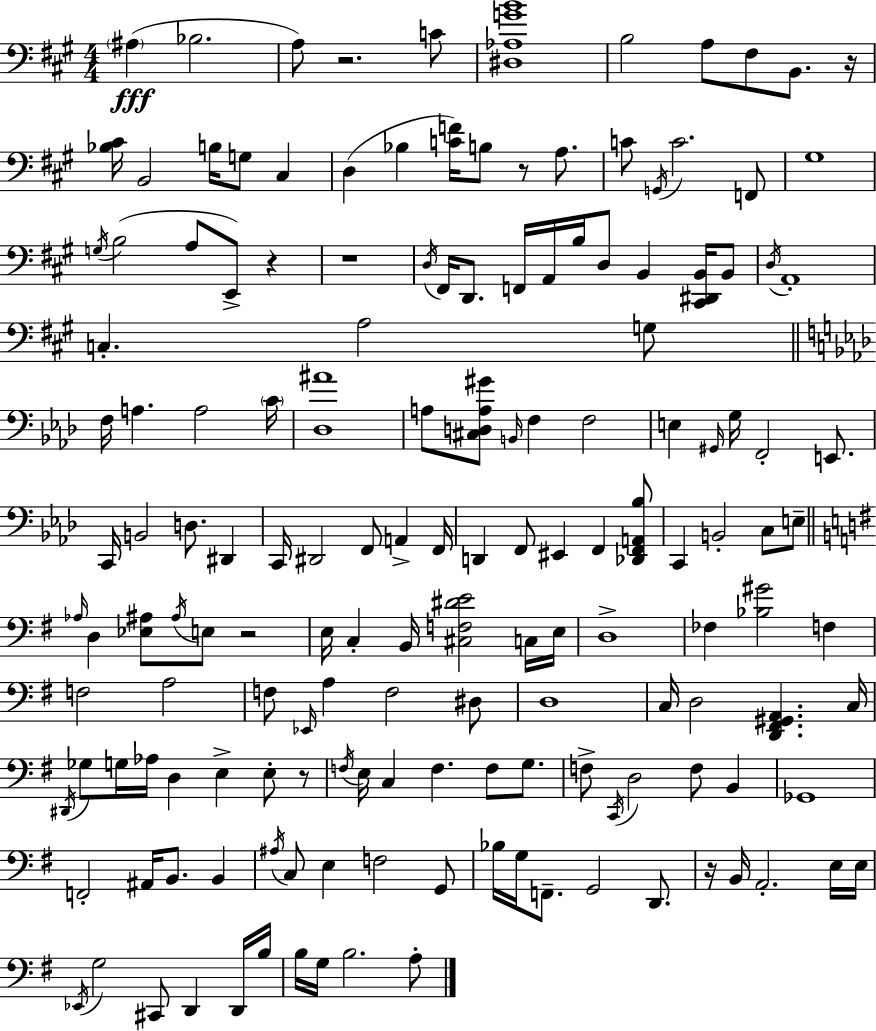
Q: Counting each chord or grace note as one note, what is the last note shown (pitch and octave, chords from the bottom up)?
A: A3